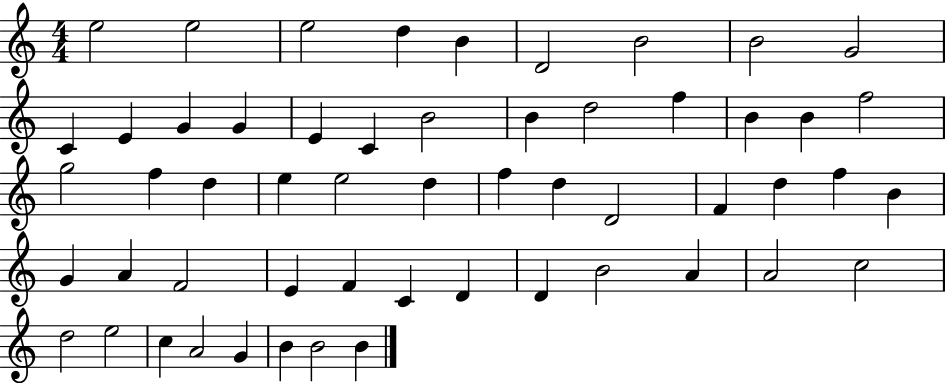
{
  \clef treble
  \numericTimeSignature
  \time 4/4
  \key c \major
  e''2 e''2 | e''2 d''4 b'4 | d'2 b'2 | b'2 g'2 | \break c'4 e'4 g'4 g'4 | e'4 c'4 b'2 | b'4 d''2 f''4 | b'4 b'4 f''2 | \break g''2 f''4 d''4 | e''4 e''2 d''4 | f''4 d''4 d'2 | f'4 d''4 f''4 b'4 | \break g'4 a'4 f'2 | e'4 f'4 c'4 d'4 | d'4 b'2 a'4 | a'2 c''2 | \break d''2 e''2 | c''4 a'2 g'4 | b'4 b'2 b'4 | \bar "|."
}